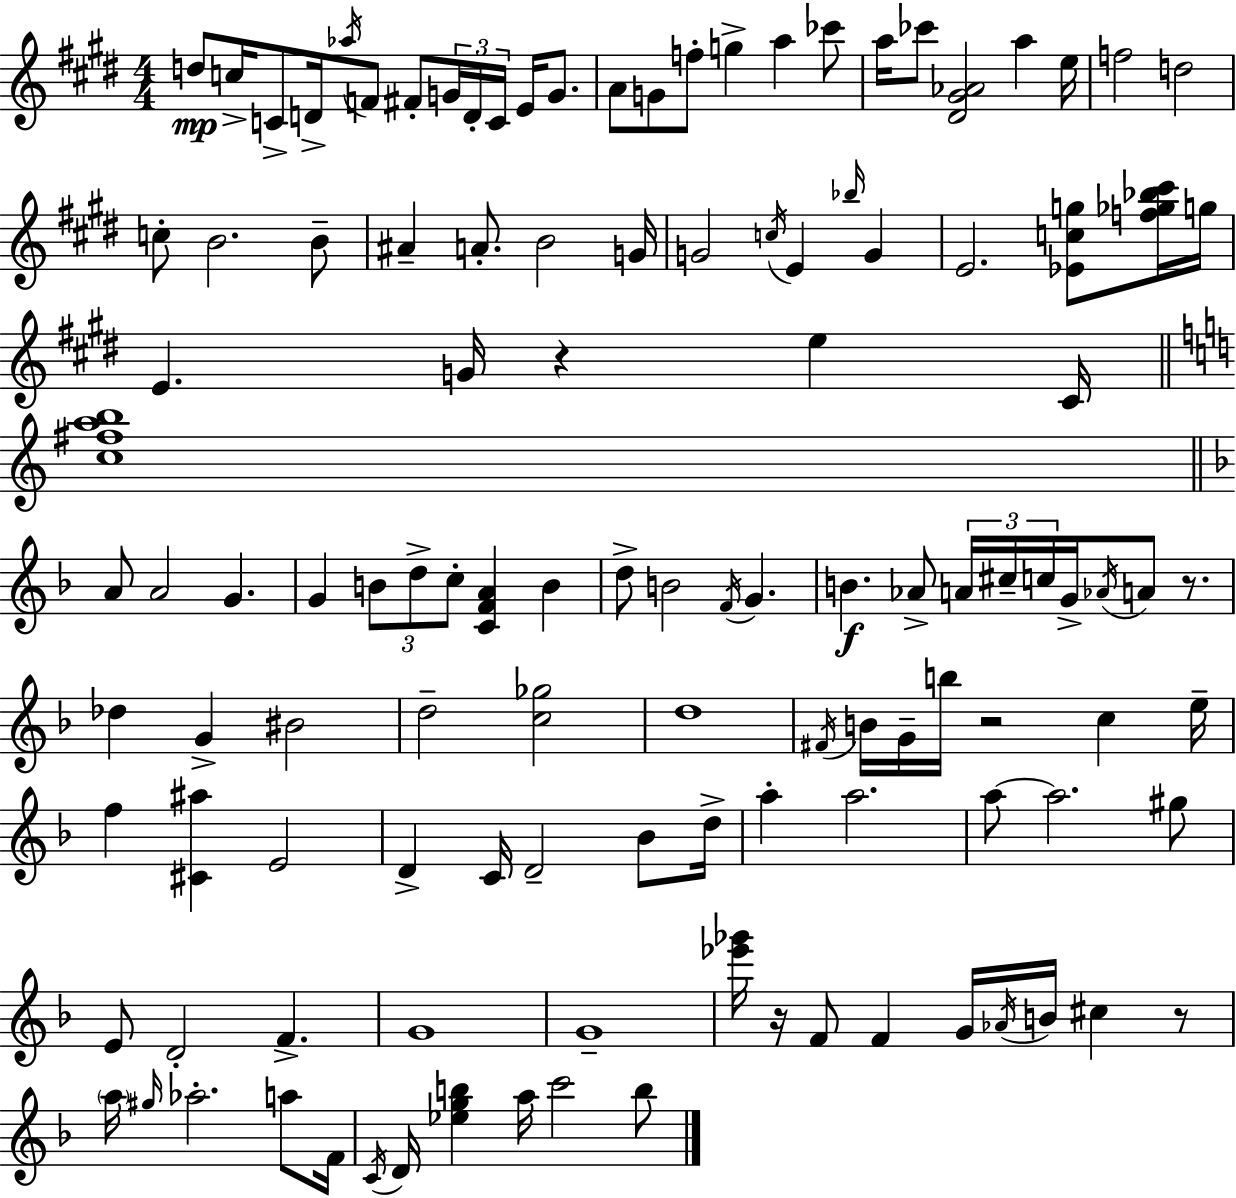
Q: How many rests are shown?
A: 5